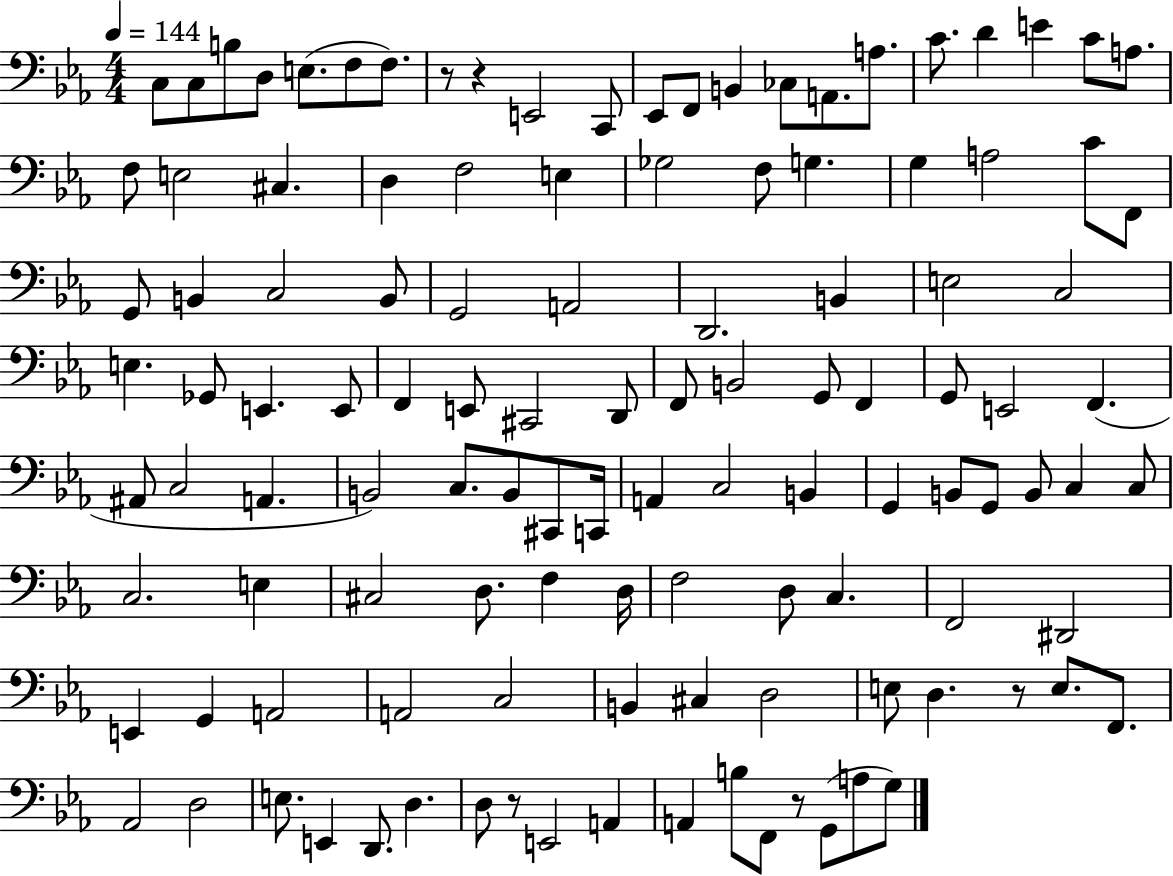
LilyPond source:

{
  \clef bass
  \numericTimeSignature
  \time 4/4
  \key ees \major
  \tempo 4 = 144
  c8 c8 b8 d8 e8.( f8 f8.) | r8 r4 e,2 c,8 | ees,8 f,8 b,4 ces8 a,8. a8. | c'8. d'4 e'4 c'8 a8. | \break f8 e2 cis4. | d4 f2 e4 | ges2 f8 g4. | g4 a2 c'8 f,8 | \break g,8 b,4 c2 b,8 | g,2 a,2 | d,2. b,4 | e2 c2 | \break e4. ges,8 e,4. e,8 | f,4 e,8 cis,2 d,8 | f,8 b,2 g,8 f,4 | g,8 e,2 f,4.( | \break ais,8 c2 a,4. | b,2) c8. b,8 cis,8 c,16 | a,4 c2 b,4 | g,4 b,8 g,8 b,8 c4 c8 | \break c2. e4 | cis2 d8. f4 d16 | f2 d8 c4. | f,2 dis,2 | \break e,4 g,4 a,2 | a,2 c2 | b,4 cis4 d2 | e8 d4. r8 e8. f,8. | \break aes,2 d2 | e8. e,4 d,8. d4. | d8 r8 e,2 a,4 | a,4 b8 f,8 r8 g,8( a8 g8) | \break \bar "|."
}